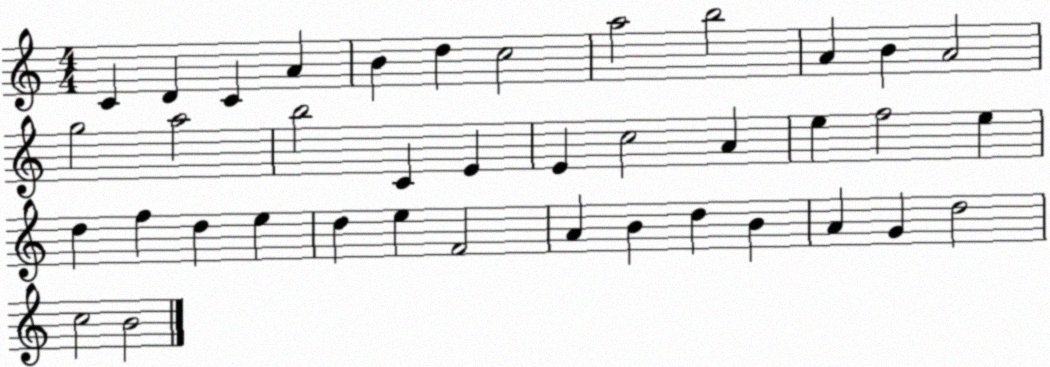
X:1
T:
M:4/4
L:1/8
K:C
C2 D2 C2 A2 | B2 d2 c4 | a4 b4 | A2 B2 A4 |
g4 a4 | b4 C2 E2 | E2 c4 A2 | e2 f4 e2 |
d2 f2 d2 e2 | d2 e2 F4 | A2 B2 d2 B2 | A2 G2 d4 |
c4 B4 |]